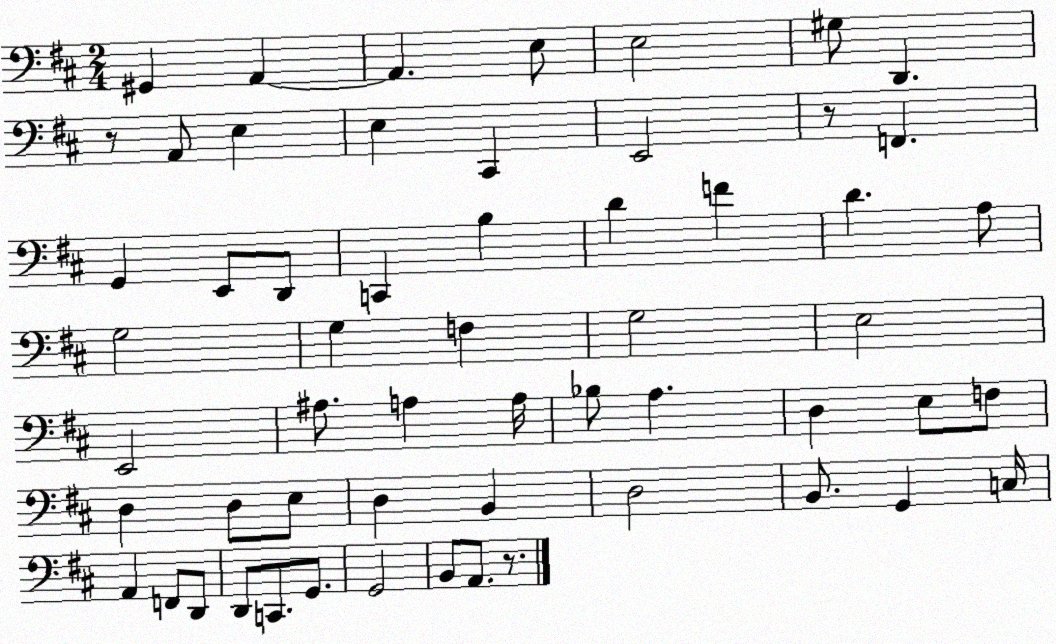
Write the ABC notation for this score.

X:1
T:
M:2/4
L:1/8
K:D clef=bass
^G,,2 A,,2- | A,,3 E, | E,4 | ^G, D,,3 |
z A,, E,2 | E,2 C,,2 | E,,4 | z =F,,3 |
G,,2 E,, D,, | =C,,2 B,2 | D2 =F2 | D3 A, |
G,4 | G,2 =F,2 | G,4 | E,4 |
E,,4 | ^A,3/2 =A,2 =A,/2 | _B, A,3 | D,2 E, =F, |
D,2 D, E, | D,2 B,,2 | D,4 | B,,3/2 G,,2 =C,/2 |
A,,2 =F,, D,, | D,, =C,,3/2 G,,3/2 | G,,4 | B,, A,,3/2 z3/2 |]